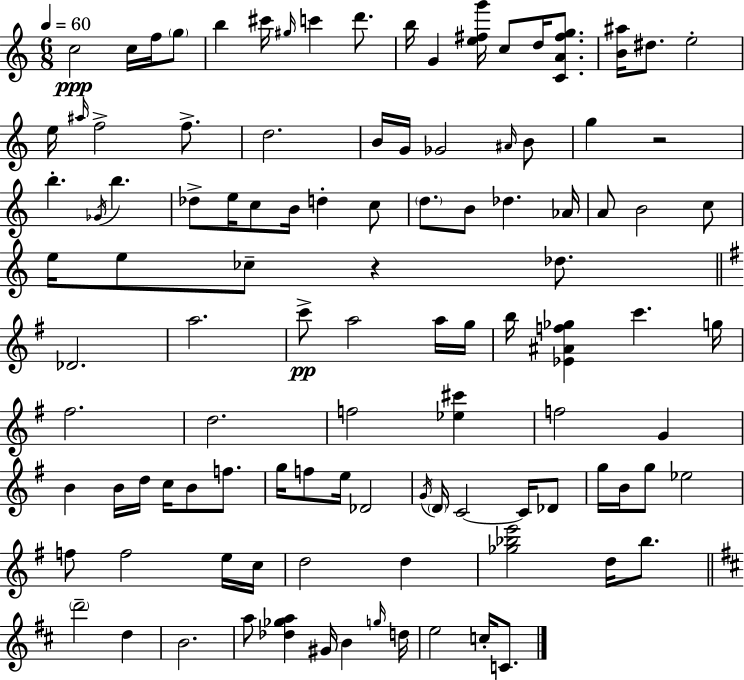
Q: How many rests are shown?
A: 2